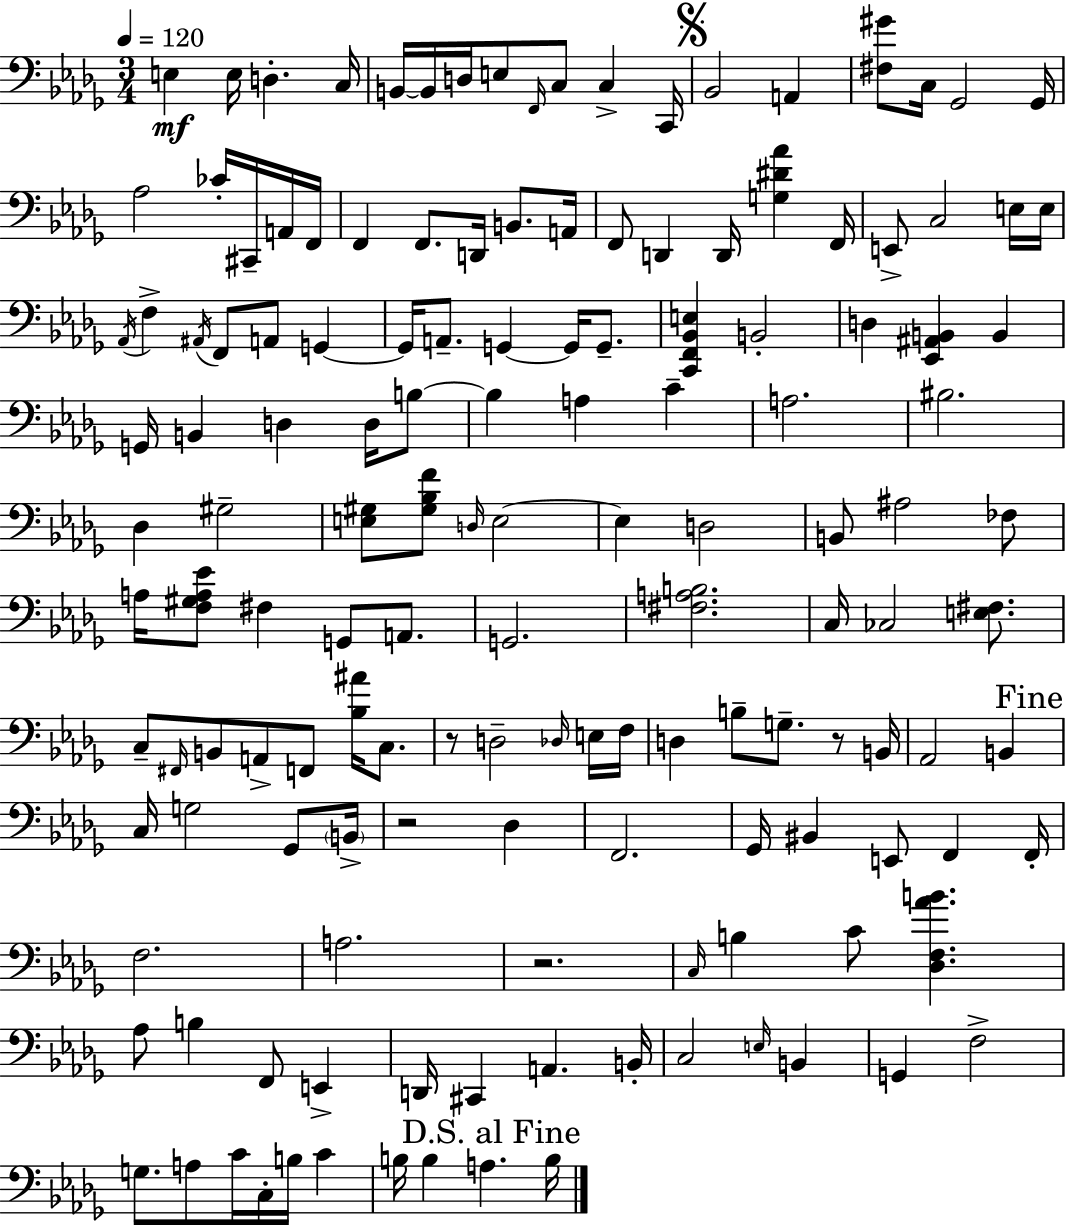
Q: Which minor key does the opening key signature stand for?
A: Bb minor